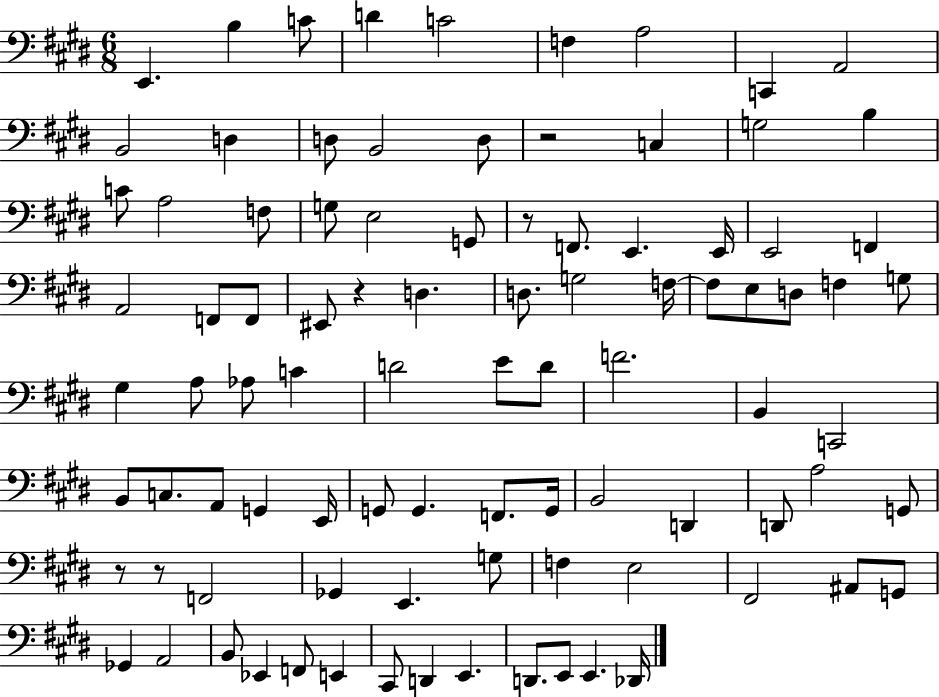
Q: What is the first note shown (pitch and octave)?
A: E2